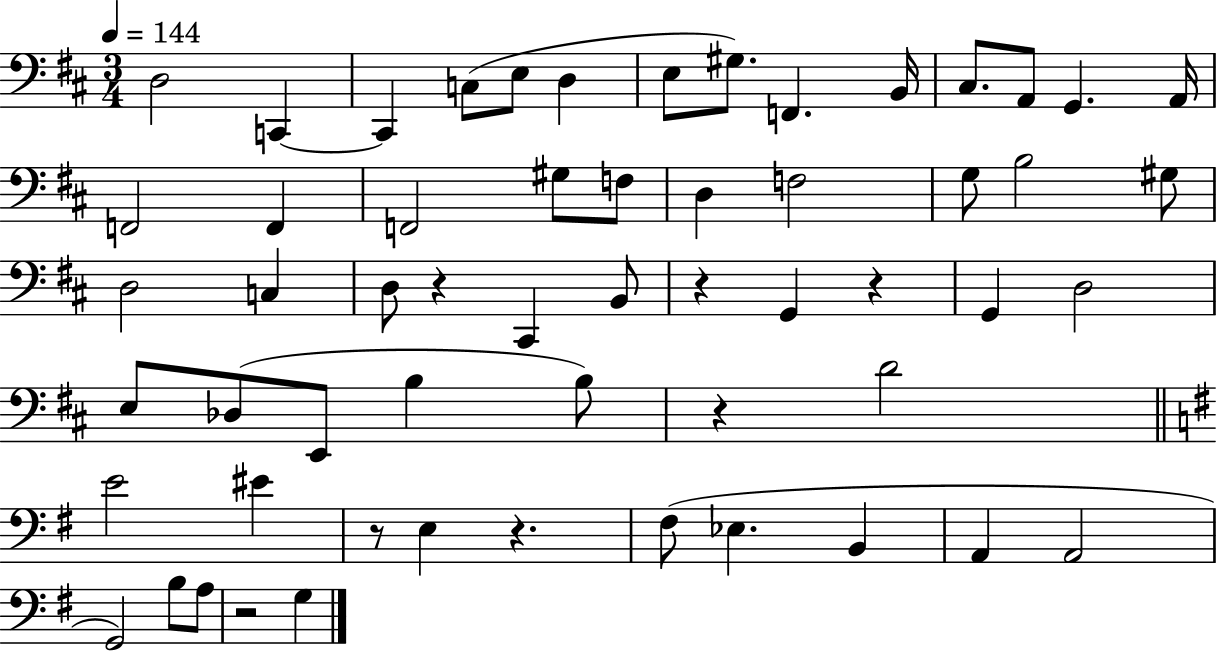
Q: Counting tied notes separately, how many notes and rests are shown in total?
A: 57